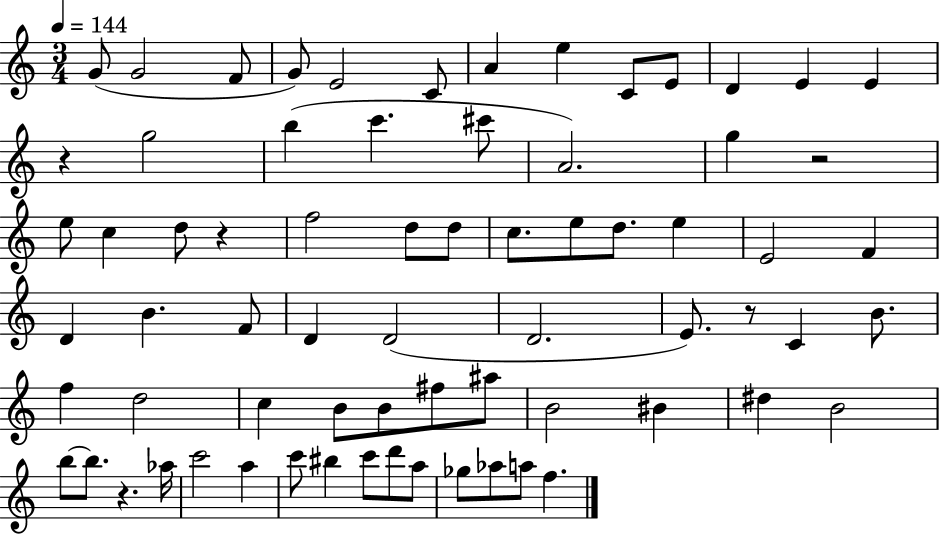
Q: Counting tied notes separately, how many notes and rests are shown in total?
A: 70